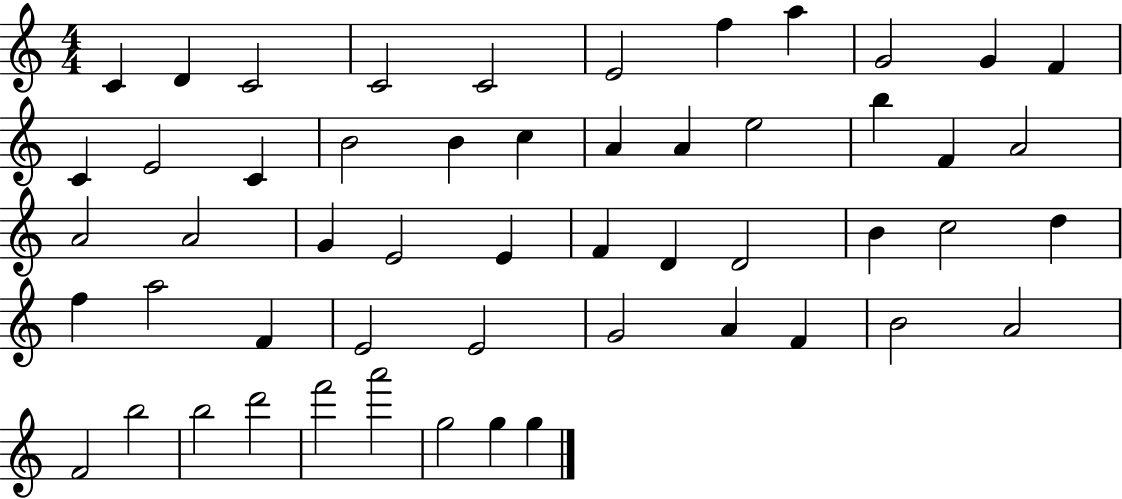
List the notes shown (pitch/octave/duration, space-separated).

C4/q D4/q C4/h C4/h C4/h E4/h F5/q A5/q G4/h G4/q F4/q C4/q E4/h C4/q B4/h B4/q C5/q A4/q A4/q E5/h B5/q F4/q A4/h A4/h A4/h G4/q E4/h E4/q F4/q D4/q D4/h B4/q C5/h D5/q F5/q A5/h F4/q E4/h E4/h G4/h A4/q F4/q B4/h A4/h F4/h B5/h B5/h D6/h F6/h A6/h G5/h G5/q G5/q